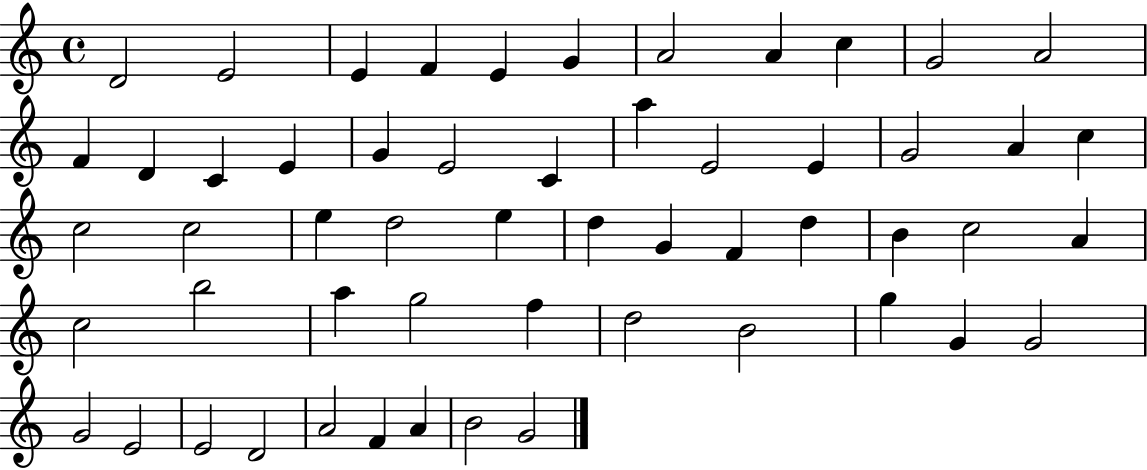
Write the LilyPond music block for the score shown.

{
  \clef treble
  \time 4/4
  \defaultTimeSignature
  \key c \major
  d'2 e'2 | e'4 f'4 e'4 g'4 | a'2 a'4 c''4 | g'2 a'2 | \break f'4 d'4 c'4 e'4 | g'4 e'2 c'4 | a''4 e'2 e'4 | g'2 a'4 c''4 | \break c''2 c''2 | e''4 d''2 e''4 | d''4 g'4 f'4 d''4 | b'4 c''2 a'4 | \break c''2 b''2 | a''4 g''2 f''4 | d''2 b'2 | g''4 g'4 g'2 | \break g'2 e'2 | e'2 d'2 | a'2 f'4 a'4 | b'2 g'2 | \break \bar "|."
}